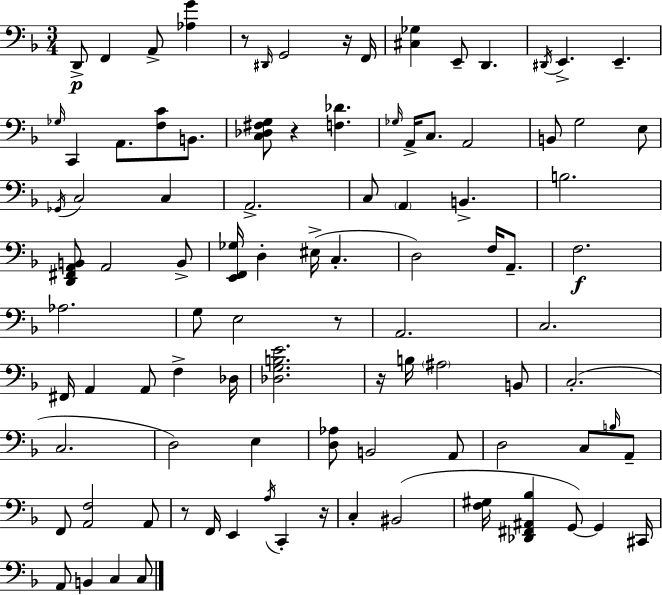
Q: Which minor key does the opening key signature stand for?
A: D minor